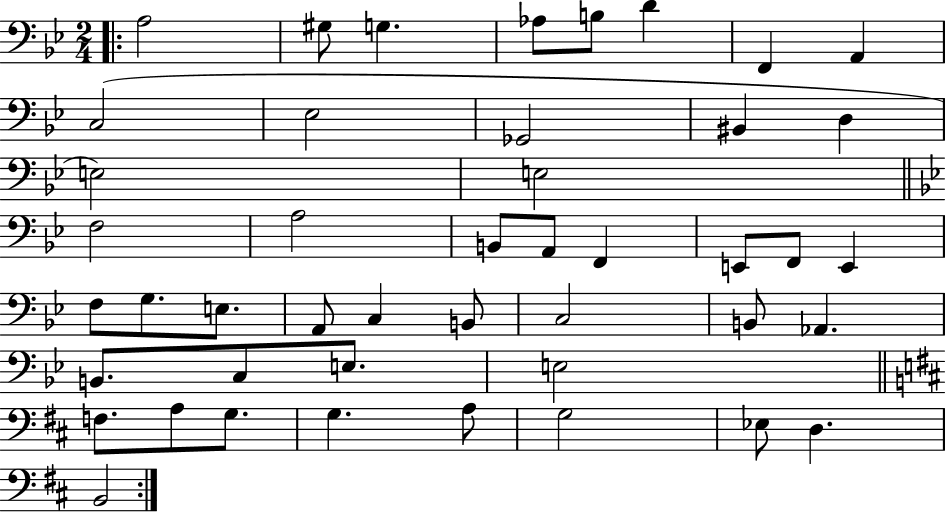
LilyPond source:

{
  \clef bass
  \numericTimeSignature
  \time 2/4
  \key bes \major
  \repeat volta 2 { \bar ".|:" a2 | gis8 g4. | aes8 b8 d'4 | f,4 a,4 | \break c2( | ees2 | ges,2 | bis,4 d4 | \break e2) | e2 | \bar "||" \break \key g \minor f2 | a2 | b,8 a,8 f,4 | e,8 f,8 e,4 | \break f8 g8. e8. | a,8 c4 b,8 | c2 | b,8 aes,4. | \break b,8. c8 e8. | e2 | \bar "||" \break \key d \major f8. a8 g8. | g4. a8 | g2 | ees8 d4. | \break b,2 | }
}